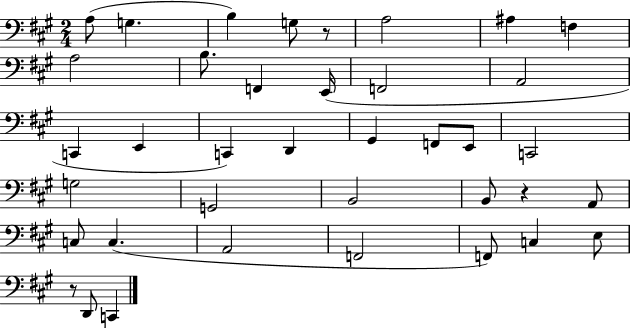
X:1
T:
M:2/4
L:1/8
K:A clef=bass
(A, =G,3 | B,2) =G, z | A,4 | ^A,2 =F,2 |
A,4 | B,3/2 =F,,2 (E,,/2 | =F,,4 | A,,4 |
=C,,2 E,,2 | =C,,2) D,,2 | G,,2 =F,, E,, | =C,,4 |
=G,4 | =G,,4 | B,,4 | B,, z2 A,, |
=C, (=C,3 | A,,4 | =F,,4 | =F,,) =C,2 E, |
z D,, =C,,2 |]